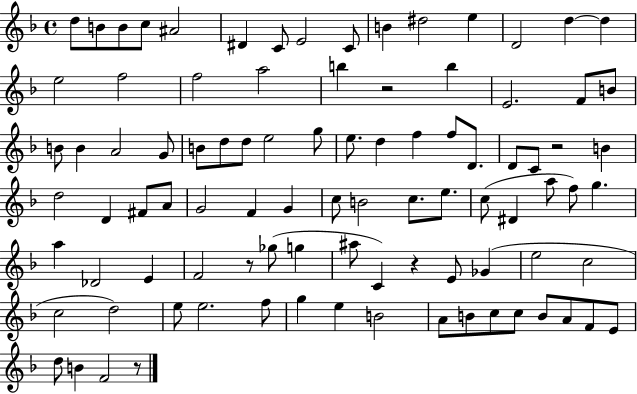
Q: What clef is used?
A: treble